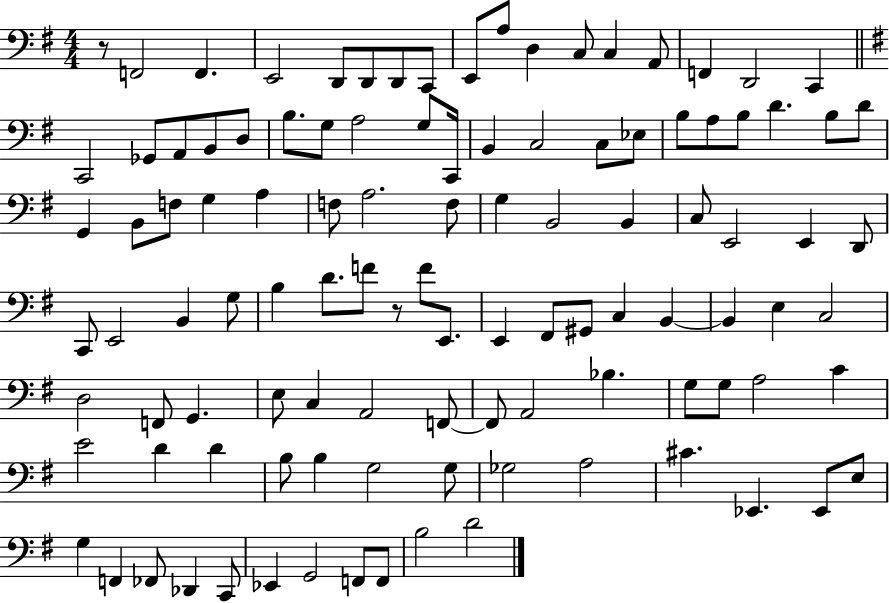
{
  \clef bass
  \numericTimeSignature
  \time 4/4
  \key g \major
  r8 f,2 f,4. | e,2 d,8 d,8 d,8 c,8 | e,8 a8 d4 c8 c4 a,8 | f,4 d,2 c,4 | \break \bar "||" \break \key g \major c,2 ges,8 a,8 b,8 d8 | b8. g8 a2 g8 c,16 | b,4 c2 c8 ees8 | b8 a8 b8 d'4. b8 d'8 | \break g,4 b,8 f8 g4 a4 | f8 a2. f8 | g4 b,2 b,4 | c8 e,2 e,4 d,8 | \break c,8 e,2 b,4 g8 | b4 d'8. f'8 r8 f'8 e,8. | e,4 fis,8 gis,8 c4 b,4~ | b,4 e4 c2 | \break d2 f,8 g,4. | e8 c4 a,2 f,8~ | f,8 a,2 bes4. | g8 g8 a2 c'4 | \break e'2 d'4 d'4 | b8 b4 g2 g8 | ges2 a2 | cis'4. ees,4. ees,8 e8 | \break g4 f,4 fes,8 des,4 c,8 | ees,4 g,2 f,8 f,8 | b2 d'2 | \bar "|."
}